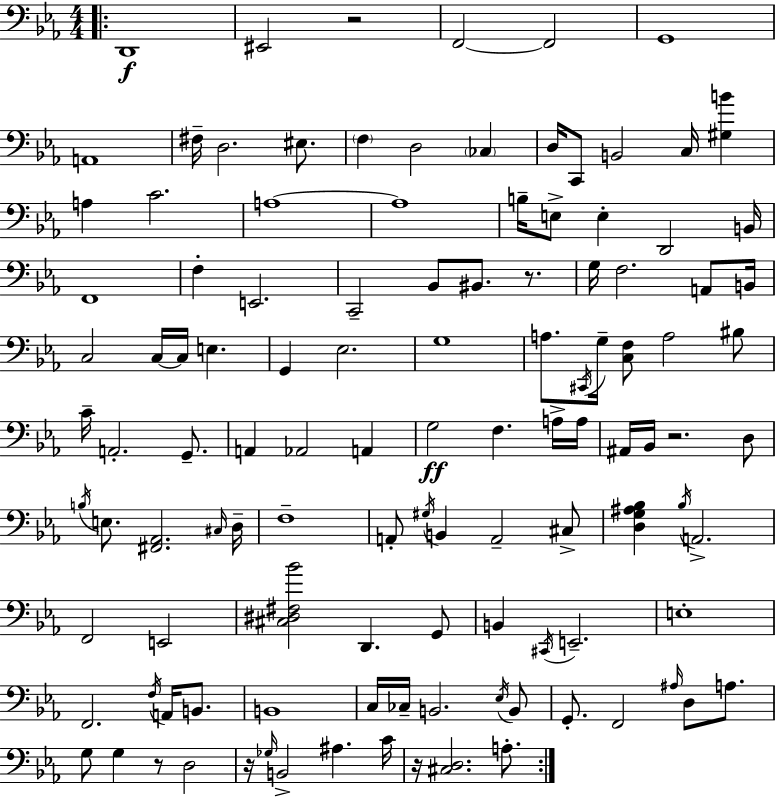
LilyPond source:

{
  \clef bass
  \numericTimeSignature
  \time 4/4
  \key ees \major
  \repeat volta 2 { \bar ".|:" d,1\f | eis,2 r2 | f,2~ f,2 | g,1 | \break a,1 | fis16-- d2. eis8. | \parenthesize f4 d2 \parenthesize ces4 | d16 c,8 b,2 c16 <gis b'>4 | \break a4 c'2. | a1~ | a1 | b16-- e8-> e4-. d,2 b,16 | \break f,1 | f4-. e,2. | c,2-- bes,8 bis,8. r8. | g16 f2. a,8 b,16 | \break c2 c16~ c16 e4. | g,4 ees2. | g1 | a8. \acciaccatura { cis,16 } g16-- <c f>8 a2 bis8 | \break c'16-- a,2.-. g,8.-- | a,4 aes,2 a,4 | g2\ff f4. a16-> a16 | ais,16 bes,16 r2. d8 | \break \acciaccatura { b16 } e8. <fis, aes,>2. \grace { cis16 } d16-- | f1-- | a,8-. \acciaccatura { gis16 } b,4 a,2-- cis8-> | <d g ais bes>4 \acciaccatura { bes16 } a,2.-> | \break f,2 e,2 | <cis dis fis bes'>2 d,4. g,8 | b,4 \acciaccatura { cis,16 } e,2.-- | e1-. | \break f,2. \acciaccatura { f16 } a,16 b,8. | b,1 | c16 ces16-- b,2. \acciaccatura { ees16 } b,8 | g,8.-. f,2 \grace { ais16 } d8 a8. | \break g8 g4 r8 d2 | r16 \grace { ges16 } b,2-> ais4. c'16 | r16 <cis d>2. a8.-. | }
}